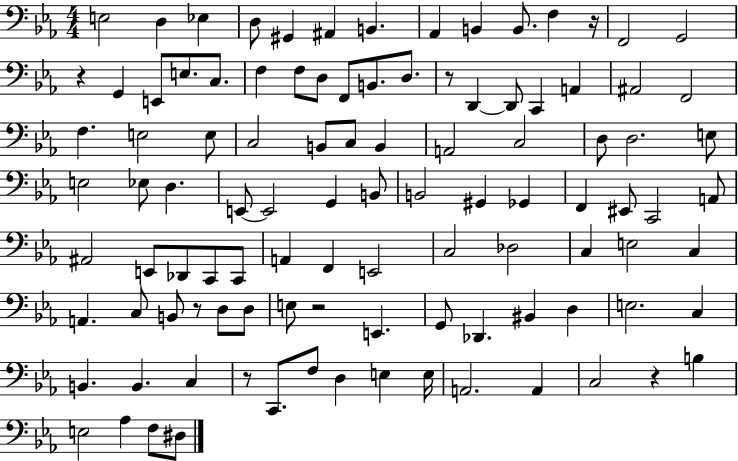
{
  \clef bass
  \numericTimeSignature
  \time 4/4
  \key ees \major
  e2 d4 ees4 | d8 gis,4 ais,4 b,4. | aes,4 b,4 b,8. f4 r16 | f,2 g,2 | \break r4 g,4 e,8 e8. c8. | f4 f8 d8 f,8 b,8. d8. | r8 d,4~ d,8 c,4 a,4 | ais,2 f,2 | \break f4. e2 e8 | c2 b,8 c8 b,4 | a,2 c2 | d8 d2. e8 | \break e2 ees8 d4. | e,8~ e,2 g,4 b,8 | b,2 gis,4 ges,4 | f,4 eis,8 c,2 a,8 | \break ais,2 e,8 des,8 c,8 c,8 | a,4 f,4 e,2 | c2 des2 | c4 e2 c4 | \break a,4. c8 b,8 r8 d8 d8 | e8 r2 e,4. | g,8 des,4. bis,4 d4 | e2. c4 | \break b,4. b,4. c4 | r8 c,8. f8 d4 e4 e16 | a,2. a,4 | c2 r4 b4 | \break e2 aes4 f8 dis8 | \bar "|."
}